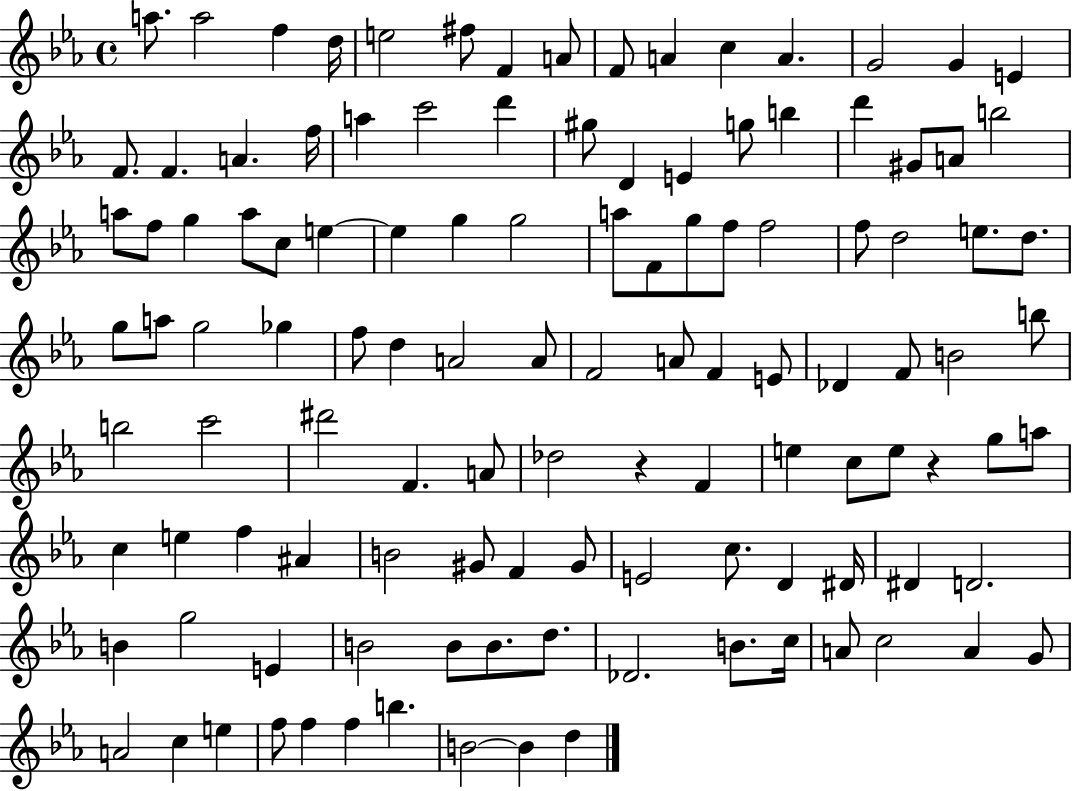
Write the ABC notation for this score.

X:1
T:
M:C
L:1/8
K:Eb
=a3/2 =a4 f2 d/2 | =e4 ^f =F2 =A | F =A2 c2 =A3 | G4 G2 =E2 |
F3/2 F3 =A3 f/2 | =a2 c'4 d'2 | ^g D2 =E2 =g =b2 | d'2 ^G =A =b4 |
=a f g2 =a c =e2- | =e2 g2 g4 | =a F g f f4 | f d4 =e3/2 d3/2 |
g =a g4 _g2 | f d2 =A4 =A | F4 =A F2 =E | _D2 F =B4 =b |
=b4 c'4 | ^d'4 F3 =A | _d4 z2 F2 | =e2 c =e z2 g =a |
c2 =e2 f2 ^A2 | =B4 ^G F2 ^G | =E4 c3/2 D2 ^D/2 | ^D2 =D6 |
=B2 g4 =E2 | =B4 =B =B3/2 d3/2 | _D6 =B3/2 c/2 | =A c4 =A2 G |
=A4 c2 =e2 | f f2 f2 =b3 | =B4- =B2 d2 |]